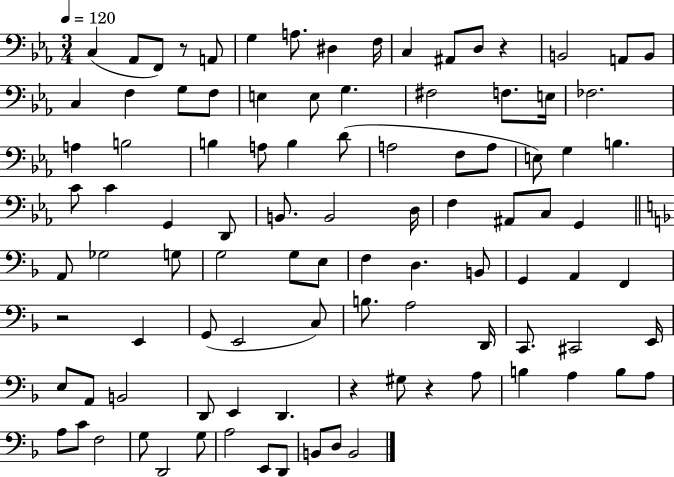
{
  \clef bass
  \numericTimeSignature
  \time 3/4
  \key ees \major
  \tempo 4 = 120
  c4( aes,8 f,8) r8 a,8 | g4 a8. dis4 f16 | c4 ais,8 d8 r4 | b,2 a,8 b,8 | \break c4 f4 g8 f8 | e4 e8 g4. | fis2 f8. e16 | fes2. | \break a4 b2 | b4 a8 b4 d'8( | a2 f8 a8 | e8) g4 b4. | \break c'8 c'4 g,4 d,8 | b,8. b,2 d16 | f4 ais,8 c8 g,4 | \bar "||" \break \key d \minor a,8 ges2 g8 | g2 g8 e8 | f4 d4. b,8 | g,4 a,4 f,4 | \break r2 e,4 | g,8( e,2 c8) | b8. a2 d,16 | c,8. cis,2 e,16 | \break e8 a,8 b,2 | d,8 e,4 d,4. | r4 gis8 r4 a8 | b4 a4 b8 a8 | \break a8 c'8 f2 | g8 d,2 g8 | a2 e,8 d,8 | b,8 d8 b,2 | \break \bar "|."
}